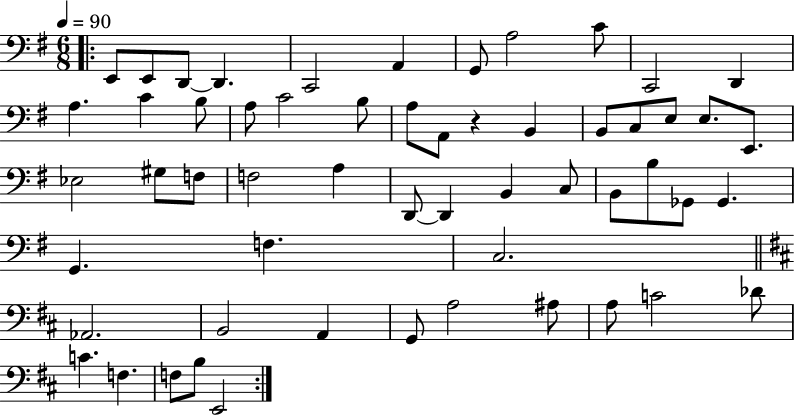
E2/e E2/e D2/e D2/q. C2/h A2/q G2/e A3/h C4/e C2/h D2/q A3/q. C4/q B3/e A3/e C4/h B3/e A3/e A2/e R/q B2/q B2/e C3/e E3/e E3/e. E2/e. Eb3/h G#3/e F3/e F3/h A3/q D2/e D2/q B2/q C3/e B2/e B3/e Gb2/e Gb2/q. G2/q. F3/q. C3/h. Ab2/h. B2/h A2/q G2/e A3/h A#3/e A3/e C4/h Db4/e C4/q. F3/q. F3/e B3/e E2/h